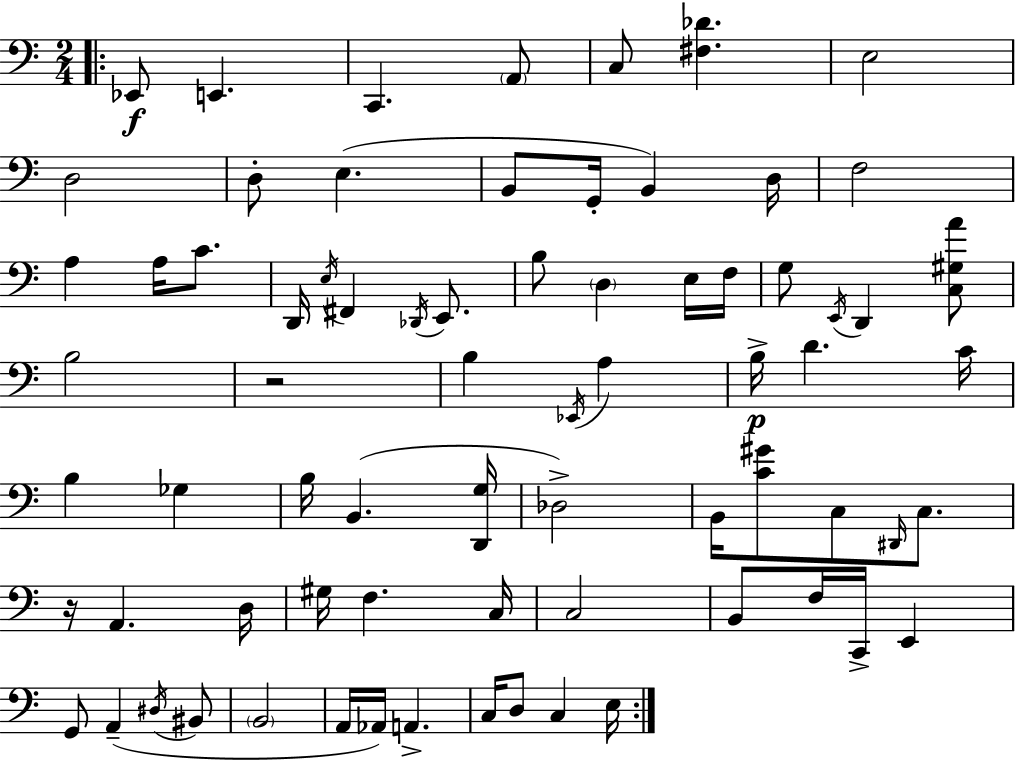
{
  \clef bass
  \numericTimeSignature
  \time 2/4
  \key a \minor
  \repeat volta 2 { \bar ".|:" ees,8\f e,4. | c,4. \parenthesize a,8 | c8 <fis des'>4. | e2 | \break d2 | d8-. e4.( | b,8 g,16-. b,4) d16 | f2 | \break a4 a16 c'8. | d,16 \acciaccatura { e16 } fis,4 \acciaccatura { des,16 } e,8. | b8 \parenthesize d4 e16 f16 | g8 \acciaccatura { e,16 } d,4 <c gis a'>8 | \break b2 | r2 | b4 \acciaccatura { ees,16 } a4 | b16->\p d'4. c'16 | \break b4 ges4 | b16 b,4.( <d, g>16 | des2->) | b,16 <c' gis'>8 c8 \grace { dis,16 } c8. | \break r16 a,4. d16 | gis16 f4. c16 | c2 | b,8 f16 c,16-> e,4 | \break g,8 a,4--( \acciaccatura { dis16 } bis,8 | \parenthesize b,2 | a,16 aes,16) a,4.-> | c16 d8 c4 e16 | \break }
}